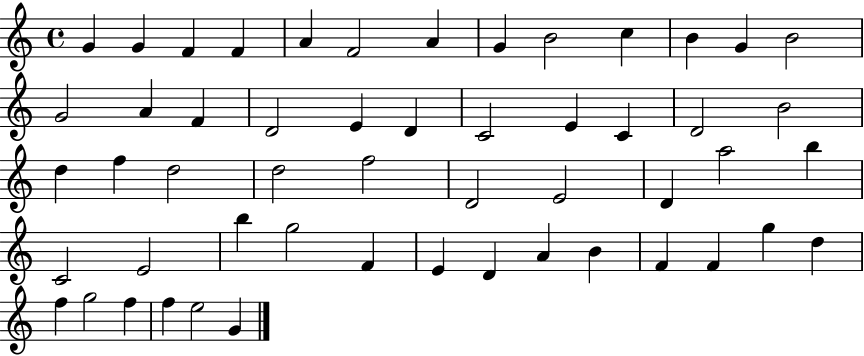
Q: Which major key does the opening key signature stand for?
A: C major